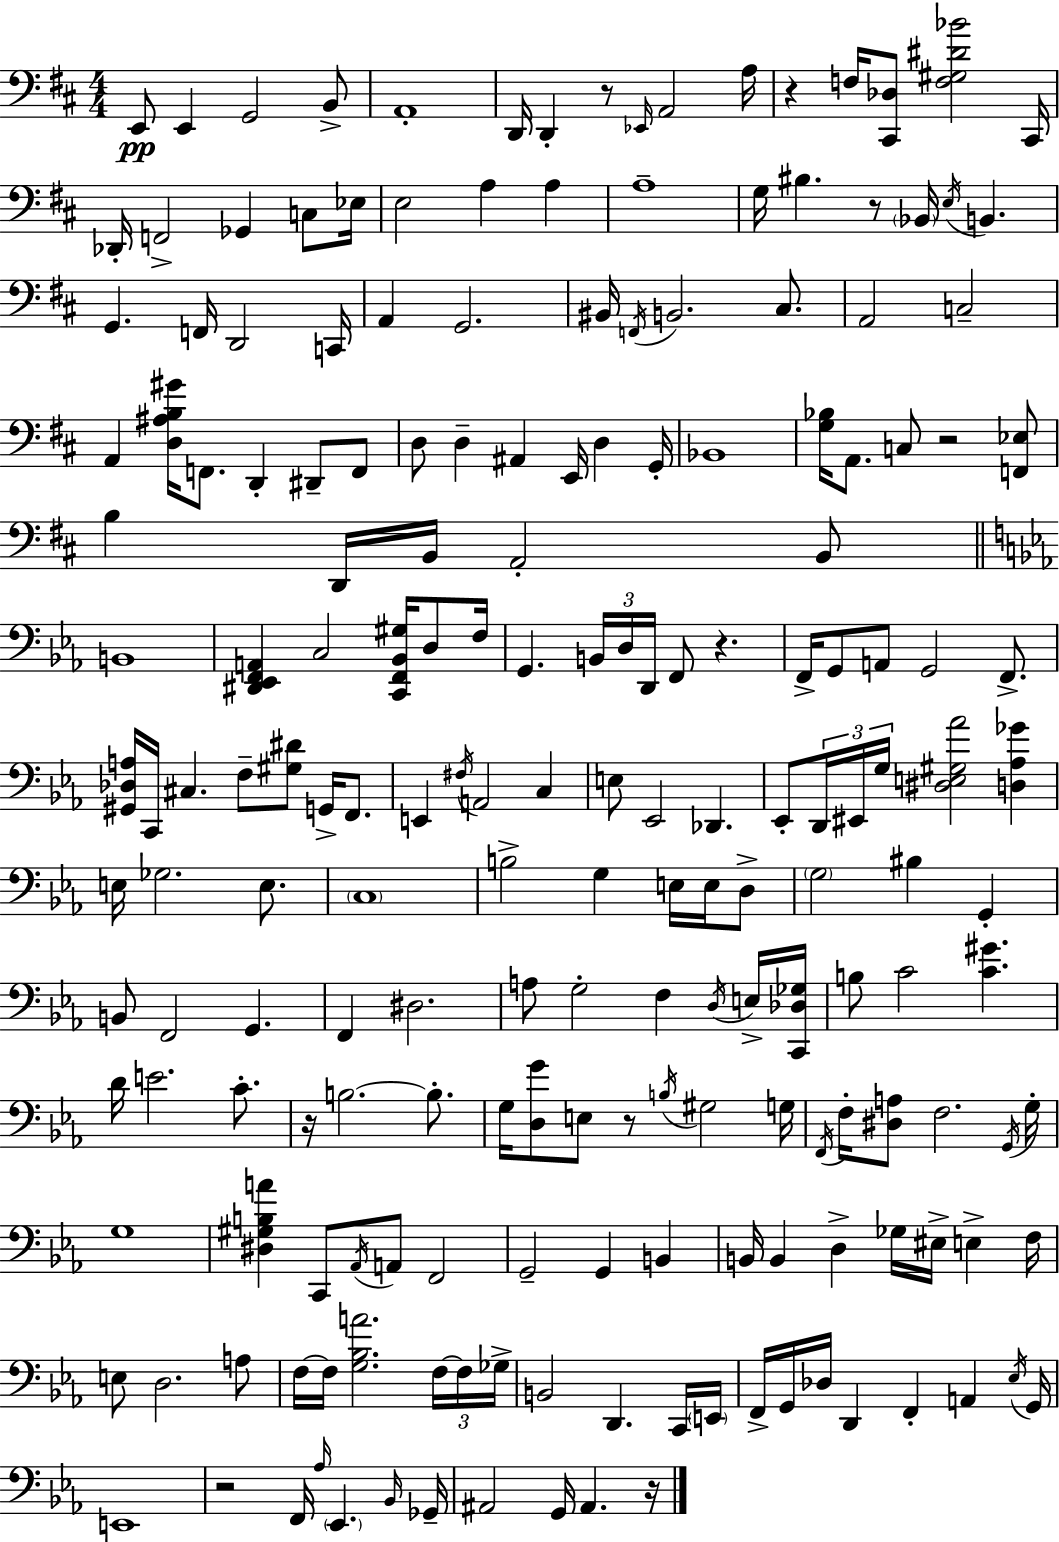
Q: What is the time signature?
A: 4/4